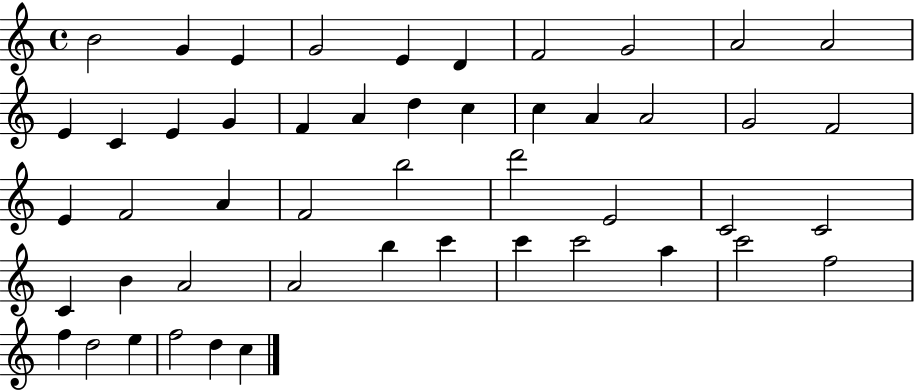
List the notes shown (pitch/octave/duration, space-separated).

B4/h G4/q E4/q G4/h E4/q D4/q F4/h G4/h A4/h A4/h E4/q C4/q E4/q G4/q F4/q A4/q D5/q C5/q C5/q A4/q A4/h G4/h F4/h E4/q F4/h A4/q F4/h B5/h D6/h E4/h C4/h C4/h C4/q B4/q A4/h A4/h B5/q C6/q C6/q C6/h A5/q C6/h F5/h F5/q D5/h E5/q F5/h D5/q C5/q